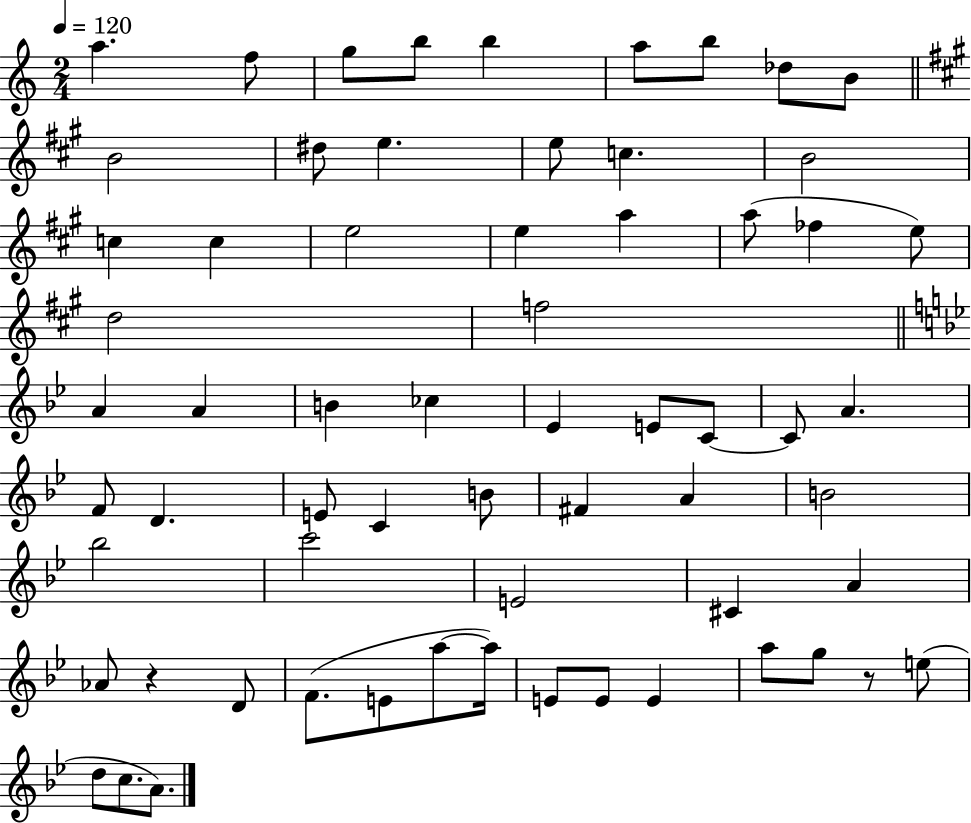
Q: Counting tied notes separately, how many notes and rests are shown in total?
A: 64